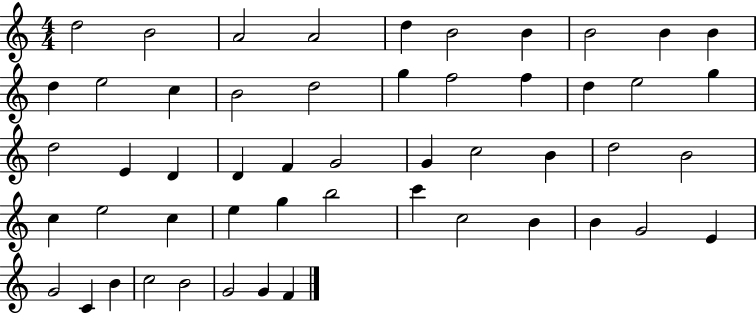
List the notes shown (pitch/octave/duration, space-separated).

D5/h B4/h A4/h A4/h D5/q B4/h B4/q B4/h B4/q B4/q D5/q E5/h C5/q B4/h D5/h G5/q F5/h F5/q D5/q E5/h G5/q D5/h E4/q D4/q D4/q F4/q G4/h G4/q C5/h B4/q D5/h B4/h C5/q E5/h C5/q E5/q G5/q B5/h C6/q C5/h B4/q B4/q G4/h E4/q G4/h C4/q B4/q C5/h B4/h G4/h G4/q F4/q